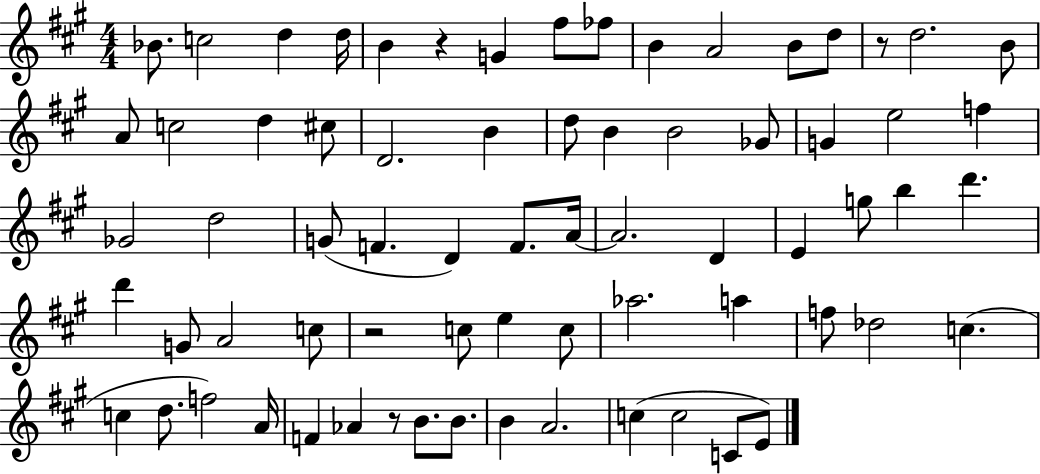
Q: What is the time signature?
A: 4/4